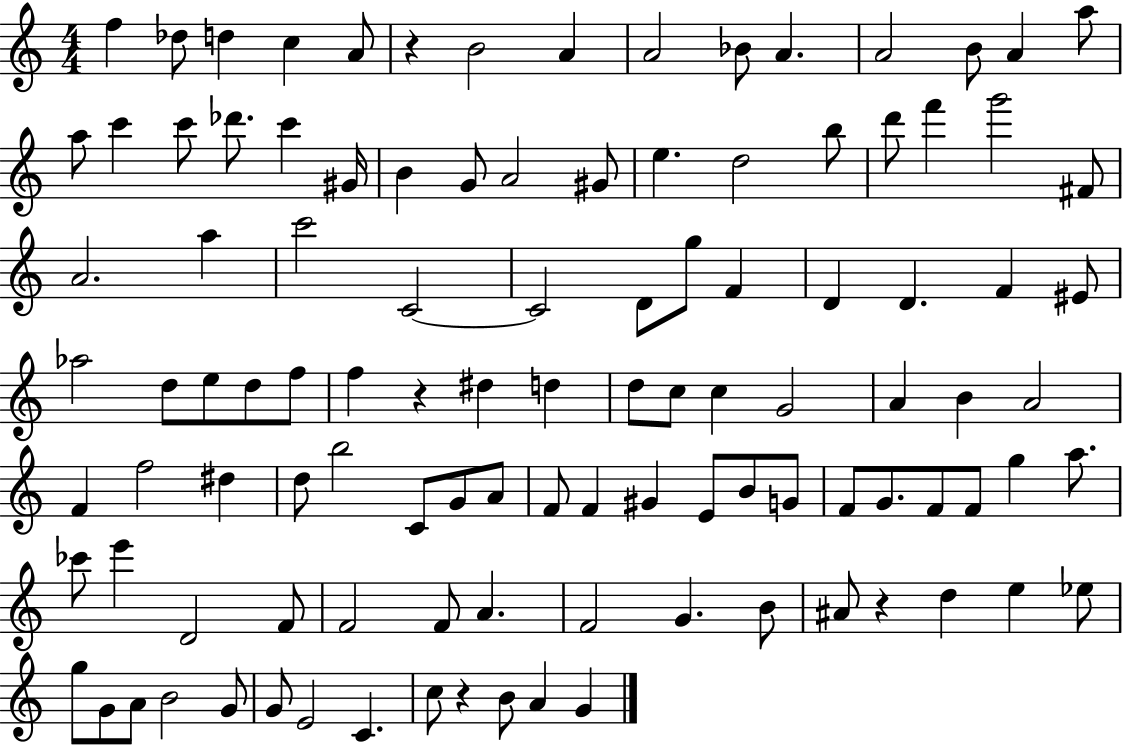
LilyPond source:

{
  \clef treble
  \numericTimeSignature
  \time 4/4
  \key c \major
  f''4 des''8 d''4 c''4 a'8 | r4 b'2 a'4 | a'2 bes'8 a'4. | a'2 b'8 a'4 a''8 | \break a''8 c'''4 c'''8 des'''8. c'''4 gis'16 | b'4 g'8 a'2 gis'8 | e''4. d''2 b''8 | d'''8 f'''4 g'''2 fis'8 | \break a'2. a''4 | c'''2 c'2~ | c'2 d'8 g''8 f'4 | d'4 d'4. f'4 eis'8 | \break aes''2 d''8 e''8 d''8 f''8 | f''4 r4 dis''4 d''4 | d''8 c''8 c''4 g'2 | a'4 b'4 a'2 | \break f'4 f''2 dis''4 | d''8 b''2 c'8 g'8 a'8 | f'8 f'4 gis'4 e'8 b'8 g'8 | f'8 g'8. f'8 f'8 g''4 a''8. | \break ces'''8 e'''4 d'2 f'8 | f'2 f'8 a'4. | f'2 g'4. b'8 | ais'8 r4 d''4 e''4 ees''8 | \break g''8 g'8 a'8 b'2 g'8 | g'8 e'2 c'4. | c''8 r4 b'8 a'4 g'4 | \bar "|."
}